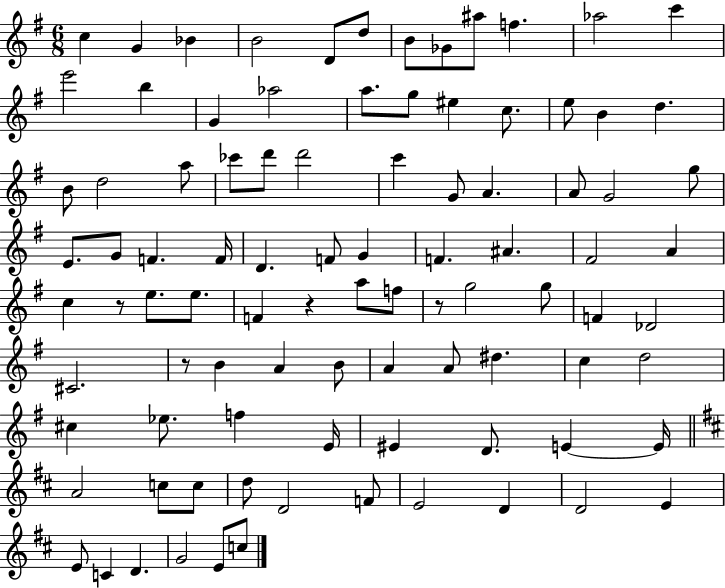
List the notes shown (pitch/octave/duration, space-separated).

C5/q G4/q Bb4/q B4/h D4/e D5/e B4/e Gb4/e A#5/e F5/q. Ab5/h C6/q E6/h B5/q G4/q Ab5/h A5/e. G5/e E#5/q C5/e. E5/e B4/q D5/q. B4/e D5/h A5/e Cb6/e D6/e D6/h C6/q G4/e A4/q. A4/e G4/h G5/e E4/e. G4/e F4/q. F4/s D4/q. F4/e G4/q F4/q. A#4/q. F#4/h A4/q C5/q R/e E5/e. E5/e. F4/q R/q A5/e F5/e R/e G5/h G5/e F4/q Db4/h C#4/h. R/e B4/q A4/q B4/e A4/q A4/e D#5/q. C5/q D5/h C#5/q Eb5/e. F5/q E4/s E#4/q D4/e. E4/q E4/s A4/h C5/e C5/e D5/e D4/h F4/e E4/h D4/q D4/h E4/q E4/e C4/q D4/q. G4/h E4/e C5/e